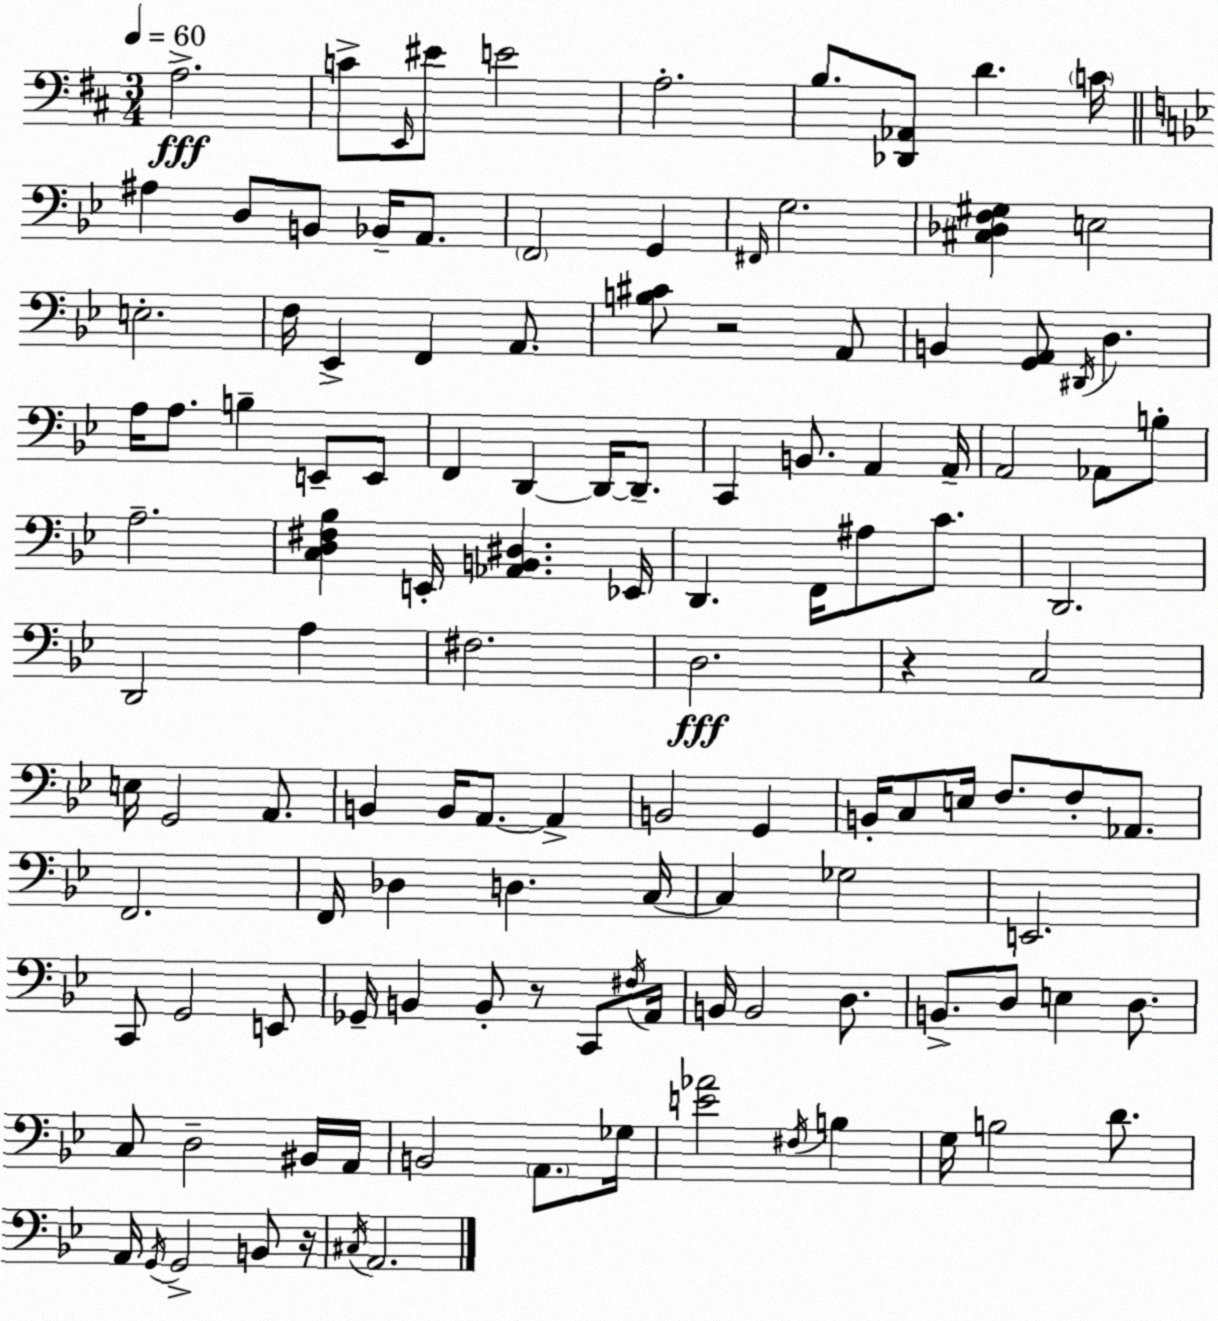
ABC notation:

X:1
T:
M:3/4
L:1/8
Q:1/4=60
K:D clef=bass
!fff!!accent!A,6 | !accent!=C {E,,/2} ^E =E4 | .A,6 | B,3/2 [_D,,_A,,] =D3 =C/2 ||
K:Bb clef=bass
^A,2 D, =B,, !tenuto!_B,,/2 =A,,3/2 | F,,4 G,,2 | {^F,,/2} G,6 | [^C,_D,F,^G,]2 =E,4 |
.=E,6 | F,/2 !accent!E,,2 F,,2 A,,3/2 | [=B,^C] z4 A,, | =B,,2 [G,,A,,] {/^D,,/2} =D,3 |
A,/2 A,3/2 !tenuto!=B,2 !tenuto!=E,, =E,, | F,,2 D,,2- D,,/2- !tenuto!D,,3/2 | C,,2 =B,,3/2 A,,2 !tenuto!A,,/2 | A,,4 _A,, .=B, |
!tenuto!A,6 | [C,D,^F,B,]2 .=E,,/2 [_A,,=B,,^D,]3 _E,,/2 | D,,3 F,,/2 ^A, C3/2 | D,,6 |
D,,4 A,2 | ^F,6 | !fff!D,6 | z2 C,4 |
=E,/2 G,,4 A,,3/2 | =B,,2 =B,,/2 A,,3/2- !accent!A,,2 | =B,,4 G,,2 | .=B,,/2 C, =E,/2 F,3/2 .F, _A,,3/2 |
F,,6 | F,,/2 _D,2 =D,3 C,/2- | C,2 _G,4 | =E,,6 |
C,, G,,4 =E,, | !tenuto!_G,,/2 =B,,2 .=B,, z C,, {/^F,/2} A,,/2 | =B,,/2 =B,,4 D,3/2 | !accent!=B,,3/2 D, =E,2 D,3/2 |
C, !tenuto!D,4 ^B,,/2 A,,/2 | =B,,4 A,,3/2 _G,/2 | [=E_A]4 {/^F,/2} =B,2 | G,/2 =B,4 D3/2 |
A,,/2 {/G,,/2} !accent!G,,4 =B,, z/2 | {/^C,/2} A,,6 |]